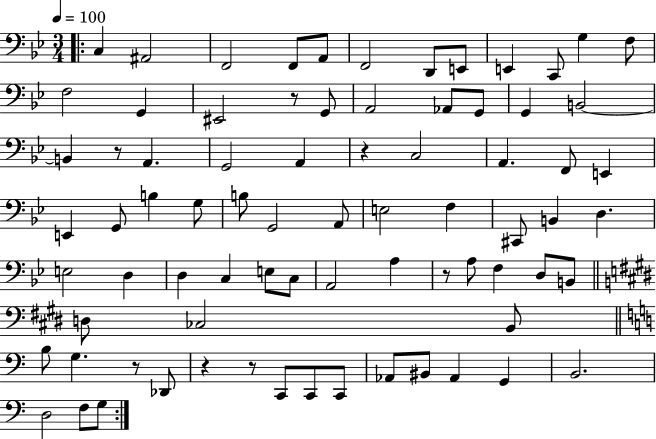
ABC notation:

X:1
T:
M:3/4
L:1/8
Q:1/4=100
K:Bb clef=bass
|: C,2 ^A,,4 | F,,4 F,, A,, | F,,4 D,, =E,, | =E,,2 C,, G,2 F, |
F,4 G,,2 | ^E,,4 z G,, | A,,4 _A,, G,, | G,,2 =B,,4- |
=B,,2 z A,,3 | G,,4 A,,2 | z2 C,4 | A,,3 F,, =E,,2 |
=E,,2 G,, =B,2 G, | =B, G,,4 A,, | =E,4 F,2 | ^C,, =B,,2 D,3 |
=E,4 D,2 | D,2 C,2 =E, C, | A,,4 A,2 | z A, F,2 D, =B,, ||
K:E clef=bass
=D, _C,4 B,, ||
K:C clef=bass
B, G,3 z _D,, | z2 z C,, C,, C,, | _A,, ^B,, _A,,2 G,,2 | B,,6 |
D,4 F, G, :|